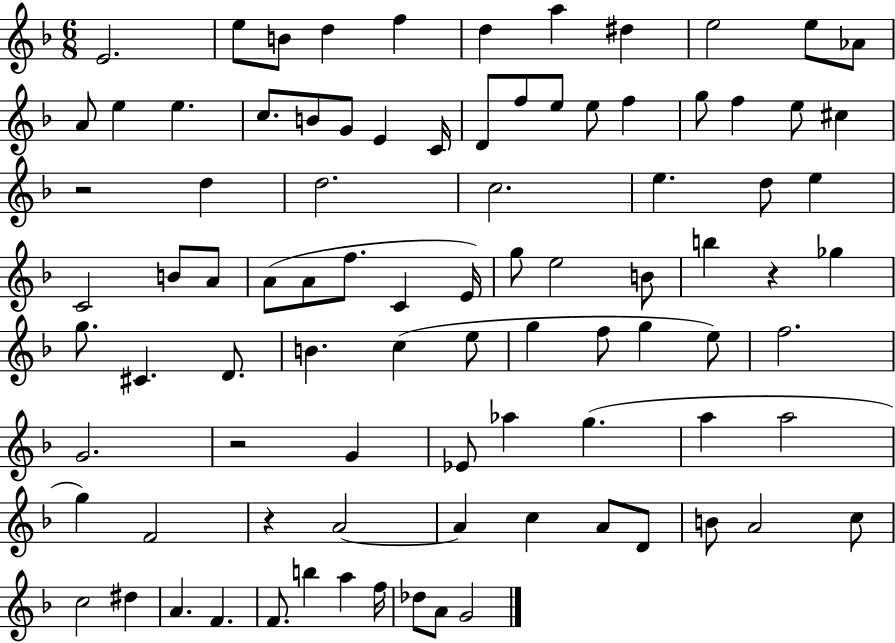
X:1
T:
M:6/8
L:1/8
K:F
E6 | e =B d2 f2 | d2 a2 ^d2 | e4 e _A |
A e2 e3 | c3/2 =B G E2 C/2 | D f e e f2 | g f2 e ^c2 |
z4 d2 | d6 | c6 | e3 d e2 |
C4 =B A | (A A f3/2 C2 E/2) | g e4 =B | =b2 z2 _g2 |
g3/2 ^C3 D3/2 | =B3 (c2 e | g2 f g2 e) | f6 |
G6 | z4 G2 | _E _a2 (g3 | a2 a4 |
g2) F4 | z2 A4- | A2 c2 A D | =B A4 c |
c4 ^d2 | A3 F3 | F3/2 =b2 a2 f/2 | _d A G4 |]